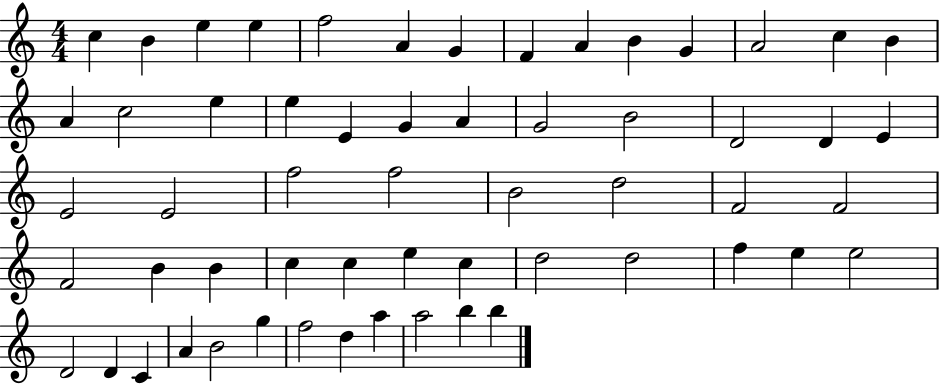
{
  \clef treble
  \numericTimeSignature
  \time 4/4
  \key c \major
  c''4 b'4 e''4 e''4 | f''2 a'4 g'4 | f'4 a'4 b'4 g'4 | a'2 c''4 b'4 | \break a'4 c''2 e''4 | e''4 e'4 g'4 a'4 | g'2 b'2 | d'2 d'4 e'4 | \break e'2 e'2 | f''2 f''2 | b'2 d''2 | f'2 f'2 | \break f'2 b'4 b'4 | c''4 c''4 e''4 c''4 | d''2 d''2 | f''4 e''4 e''2 | \break d'2 d'4 c'4 | a'4 b'2 g''4 | f''2 d''4 a''4 | a''2 b''4 b''4 | \break \bar "|."
}